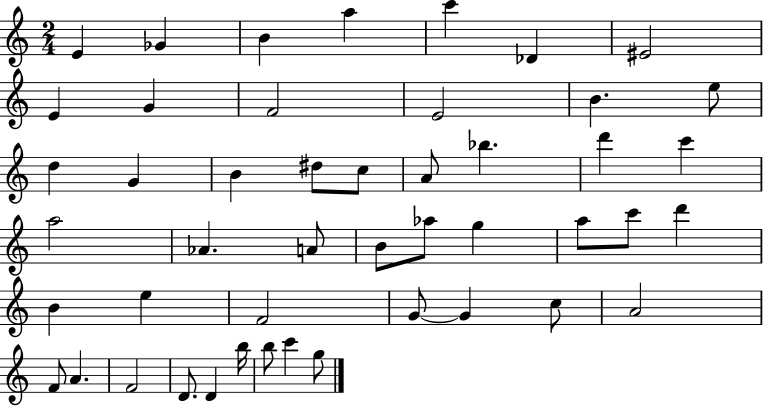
{
  \clef treble
  \numericTimeSignature
  \time 2/4
  \key c \major
  e'4 ges'4 | b'4 a''4 | c'''4 des'4 | eis'2 | \break e'4 g'4 | f'2 | e'2 | b'4. e''8 | \break d''4 g'4 | b'4 dis''8 c''8 | a'8 bes''4. | d'''4 c'''4 | \break a''2 | aes'4. a'8 | b'8 aes''8 g''4 | a''8 c'''8 d'''4 | \break b'4 e''4 | f'2 | g'8~ g'4 c''8 | a'2 | \break f'8 a'4. | f'2 | d'8. d'4 b''16 | b''8 c'''4 g''8 | \break \bar "|."
}